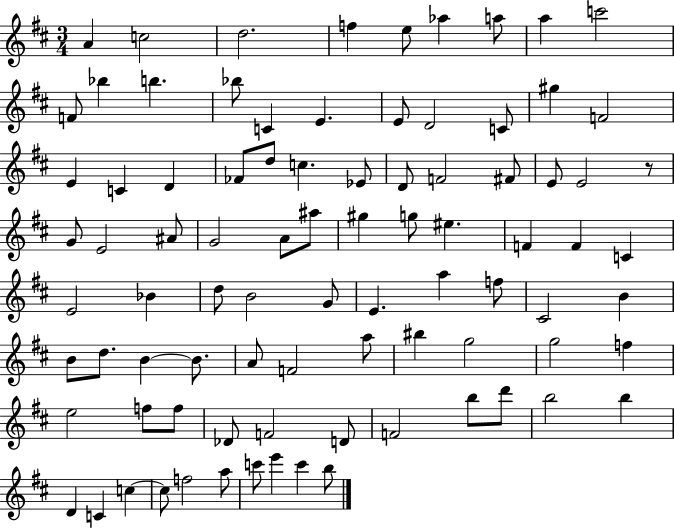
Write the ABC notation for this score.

X:1
T:
M:3/4
L:1/8
K:D
A2 =c4 | d6 | =f2 e _a2 =a | a2 =c'4 |
=F _b2 =b3 | _b =C2 E3 | E D4 =C | ^g2 =F4 |
E2 =C2 D2 | _F d =c3 _E | D =F4 ^F | E E4 z |
G E4 ^A | G4 A ^a | ^g2 =g ^e3 | =F2 =F2 =C2 |
E4 _B2 | d B4 G | E3 a2 =f | C4 B2 |
B d3/2 B2- B3/2 | A =F4 a | ^b2 g4 | g4 =f2 |
e4 =f =f | _D =F4 =D | =F4 b d' | b4 b2 |
D2 =C2 =c2- | =c =f4 a | =c' e'2 =c'2 b |]